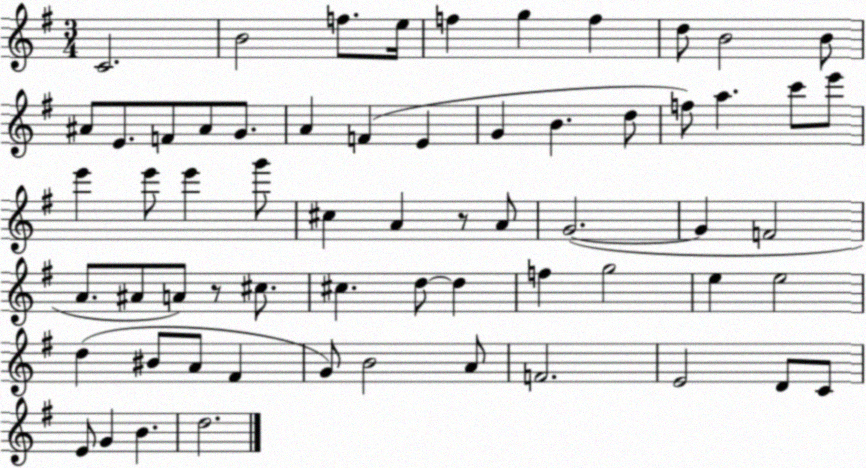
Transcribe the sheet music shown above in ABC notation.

X:1
T:
M:3/4
L:1/8
K:G
C6 | B4 =f3/2 e/2 | =f2 g2 =f2 | d B4 B |
^A E3/2 =F ^A G3/2 | A2 (=F2 E2 | G2 B3 d | =f) a3 c' e' |
e'2 e' e'2 g' | ^c2 A2 z A | (G6- | G2 =F4 |
A3/2 ^A =A) z ^c3/2 | ^c3 d- d2 | =f2 g4 | e2 e4 |
(d2 ^B A F2 | G) B4 A | =F6 | E4 D C |
E G2 B3 | d6 |]